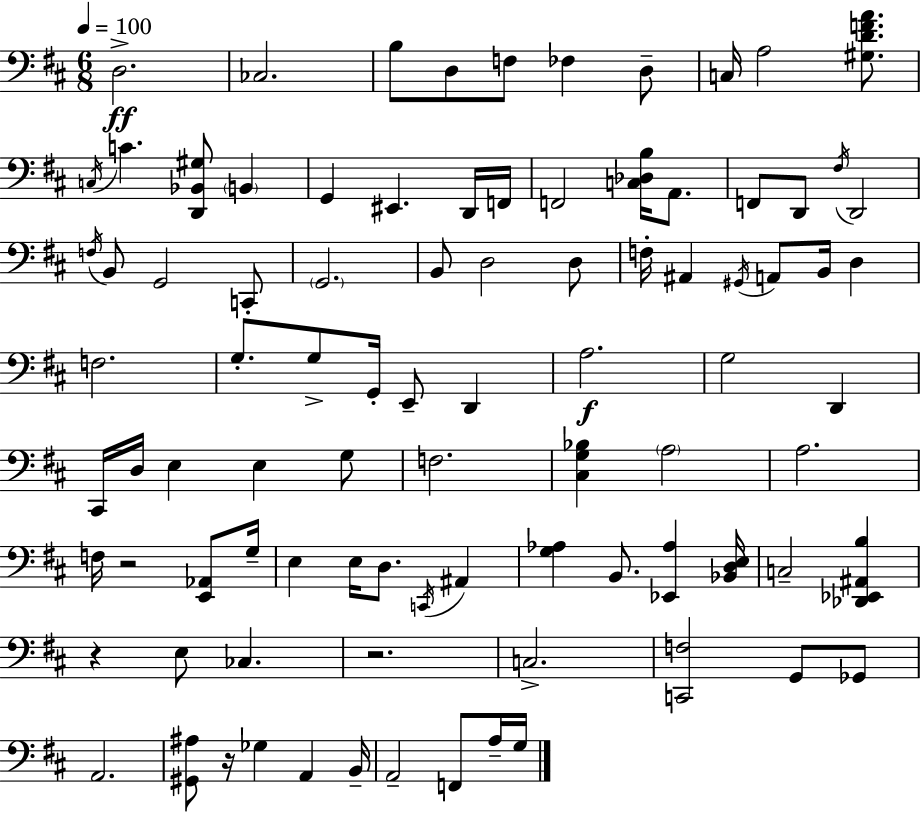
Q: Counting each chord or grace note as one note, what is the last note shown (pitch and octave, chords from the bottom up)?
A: G3